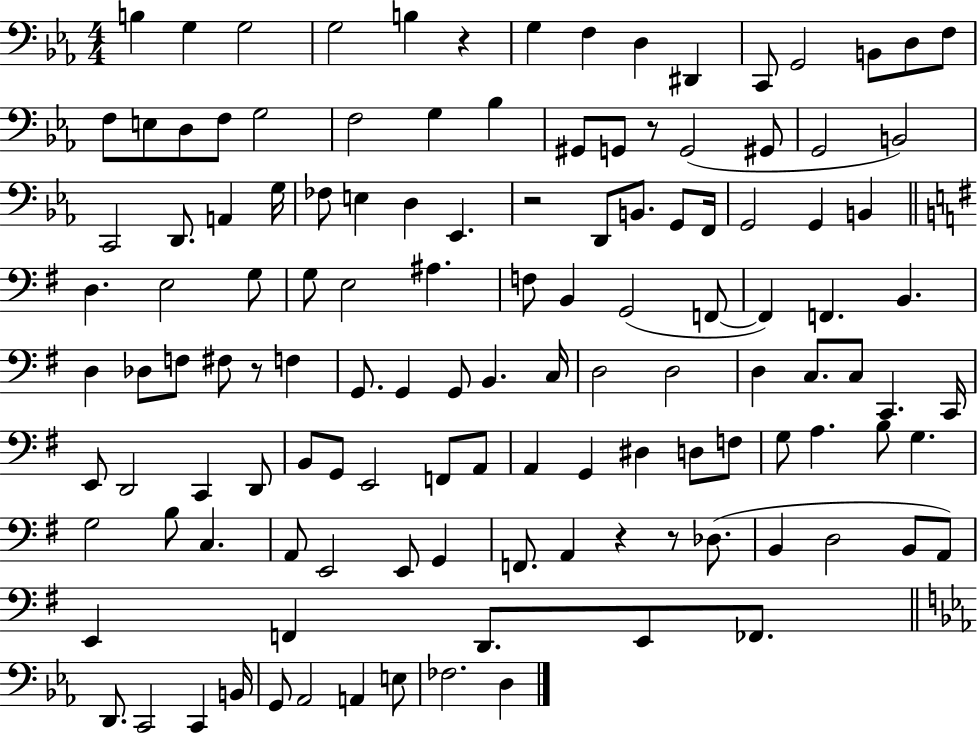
{
  \clef bass
  \numericTimeSignature
  \time 4/4
  \key ees \major
  b4 g4 g2 | g2 b4 r4 | g4 f4 d4 dis,4 | c,8 g,2 b,8 d8 f8 | \break f8 e8 d8 f8 g2 | f2 g4 bes4 | gis,8 g,8 r8 g,2( gis,8 | g,2 b,2) | \break c,2 d,8. a,4 g16 | fes8 e4 d4 ees,4. | r2 d,8 b,8. g,8 f,16 | g,2 g,4 b,4 | \break \bar "||" \break \key g \major d4. e2 g8 | g8 e2 ais4. | f8 b,4 g,2( f,8~ | f,4) f,4. b,4. | \break d4 des8 f8 fis8 r8 f4 | g,8. g,4 g,8 b,4. c16 | d2 d2 | d4 c8. c8 c,4. c,16 | \break e,8 d,2 c,4 d,8 | b,8 g,8 e,2 f,8 a,8 | a,4 g,4 dis4 d8 f8 | g8 a4. b8 g4. | \break g2 b8 c4. | a,8 e,2 e,8 g,4 | f,8. a,4 r4 r8 des8.( | b,4 d2 b,8 a,8) | \break e,4 f,4 d,8. e,8 fes,8. | \bar "||" \break \key ees \major d,8. c,2 c,4 b,16 | g,8 aes,2 a,4 e8 | fes2. d4 | \bar "|."
}